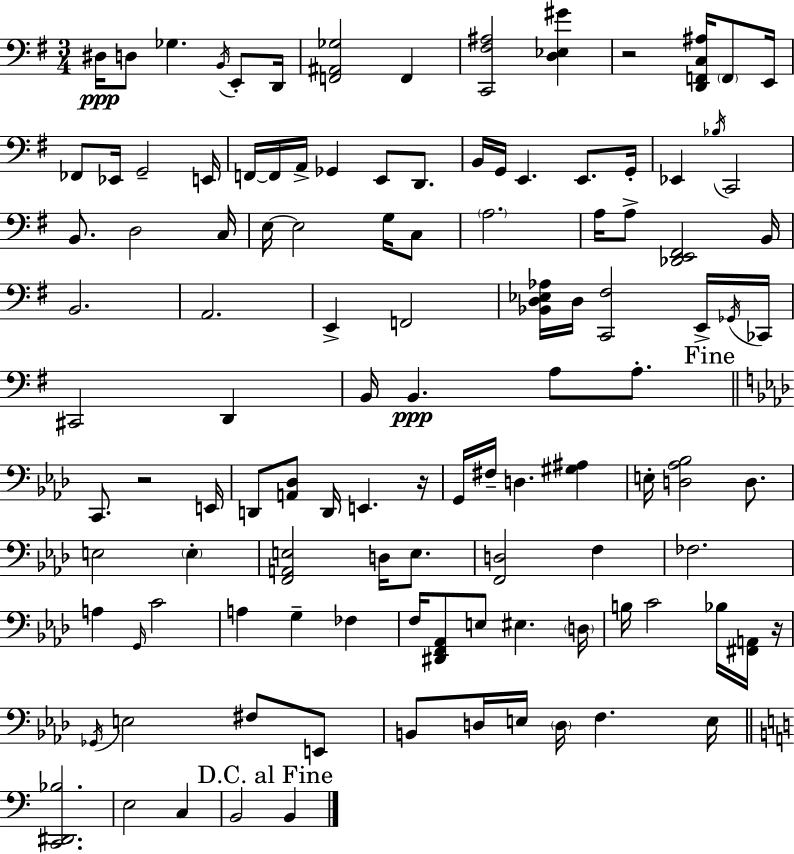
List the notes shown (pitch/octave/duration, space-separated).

D#3/s D3/e Gb3/q. {B2/s} E2/e D2/s [F2,A#2,Gb3]/h F2/q [C2,F#3,A#3]/h [D3,Eb3,G#4]/q R/h [D2,F2,C3,A#3]/s F2/e E2/s Fb2/e Eb2/s G2/h E2/s F2/s F2/s A2/s Gb2/q E2/e D2/e. B2/s G2/s E2/q. E2/e. G2/s Eb2/q {Bb3/s} C2/h B2/e. D3/h C3/s E3/s E3/h G3/s C3/e A3/h. A3/s A3/e [Db2,E2,F#2]/h B2/s B2/h. A2/h. E2/q F2/h [Bb2,D3,Eb3,Ab3]/s D3/s [C2,F#3]/h E2/s {Gb2/s} Cb2/s C#2/h D2/q B2/s B2/q. A3/e A3/e. C2/e. R/h E2/s D2/e [A2,Db3]/e D2/s E2/q. R/s G2/s F#3/s D3/q. [G#3,A#3]/q E3/s [D3,Ab3,Bb3]/h D3/e. E3/h E3/q [F2,A2,E3]/h D3/s E3/e. [F2,D3]/h F3/q Fb3/h. A3/q {G2/s} C4/h A3/q G3/q Fb3/q F3/s [D#2,F2,Ab2]/e E3/e E#3/q. D3/s B3/s C4/h Bb3/s [F#2,A2]/s R/s {Gb2/s} E3/h F#3/e E2/e B2/e D3/s E3/s D3/s F3/q. E3/s [C2,D#2,Bb3]/h. E3/h C3/q B2/h B2/q